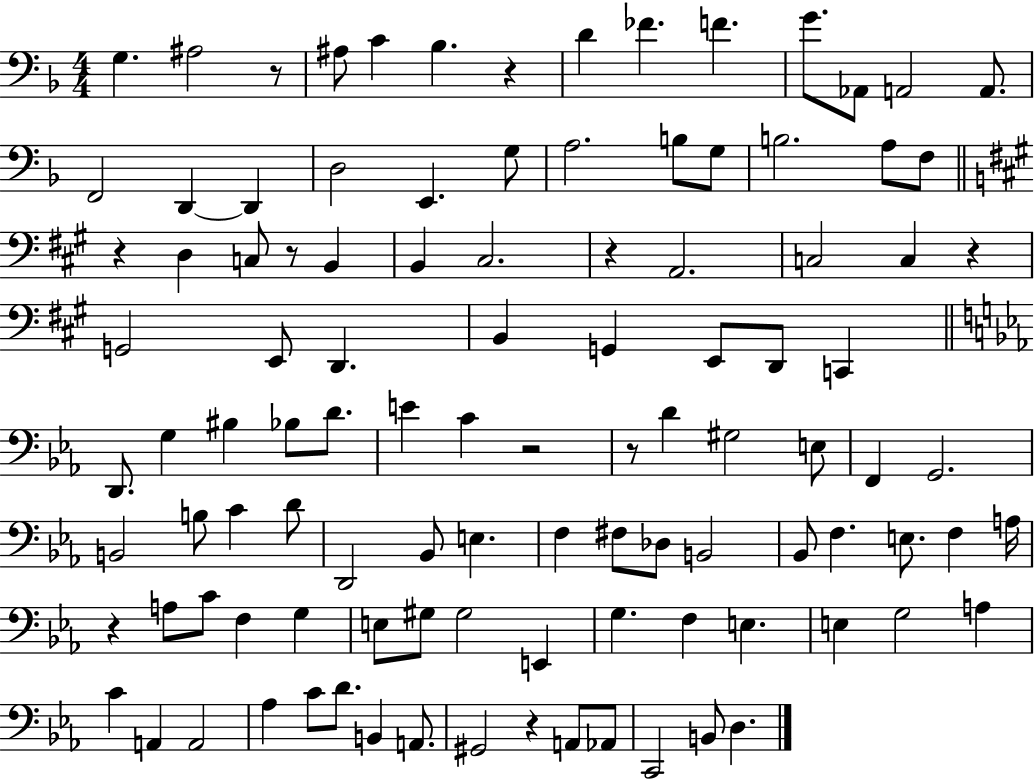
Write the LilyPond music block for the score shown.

{
  \clef bass
  \numericTimeSignature
  \time 4/4
  \key f \major
  g4. ais2 r8 | ais8 c'4 bes4. r4 | d'4 fes'4. f'4. | g'8. aes,8 a,2 a,8. | \break f,2 d,4~ d,4 | d2 e,4. g8 | a2. b8 g8 | b2. a8 f8 | \break \bar "||" \break \key a \major r4 d4 c8 r8 b,4 | b,4 cis2. | r4 a,2. | c2 c4 r4 | \break g,2 e,8 d,4. | b,4 g,4 e,8 d,8 c,4 | \bar "||" \break \key ees \major d,8. g4 bis4 bes8 d'8. | e'4 c'4 r2 | r8 d'4 gis2 e8 | f,4 g,2. | \break b,2 b8 c'4 d'8 | d,2 bes,8 e4. | f4 fis8 des8 b,2 | bes,8 f4. e8. f4 a16 | \break r4 a8 c'8 f4 g4 | e8 gis8 gis2 e,4 | g4. f4 e4. | e4 g2 a4 | \break c'4 a,4 a,2 | aes4 c'8 d'8. b,4 a,8. | gis,2 r4 a,8 aes,8 | c,2 b,8 d4. | \break \bar "|."
}